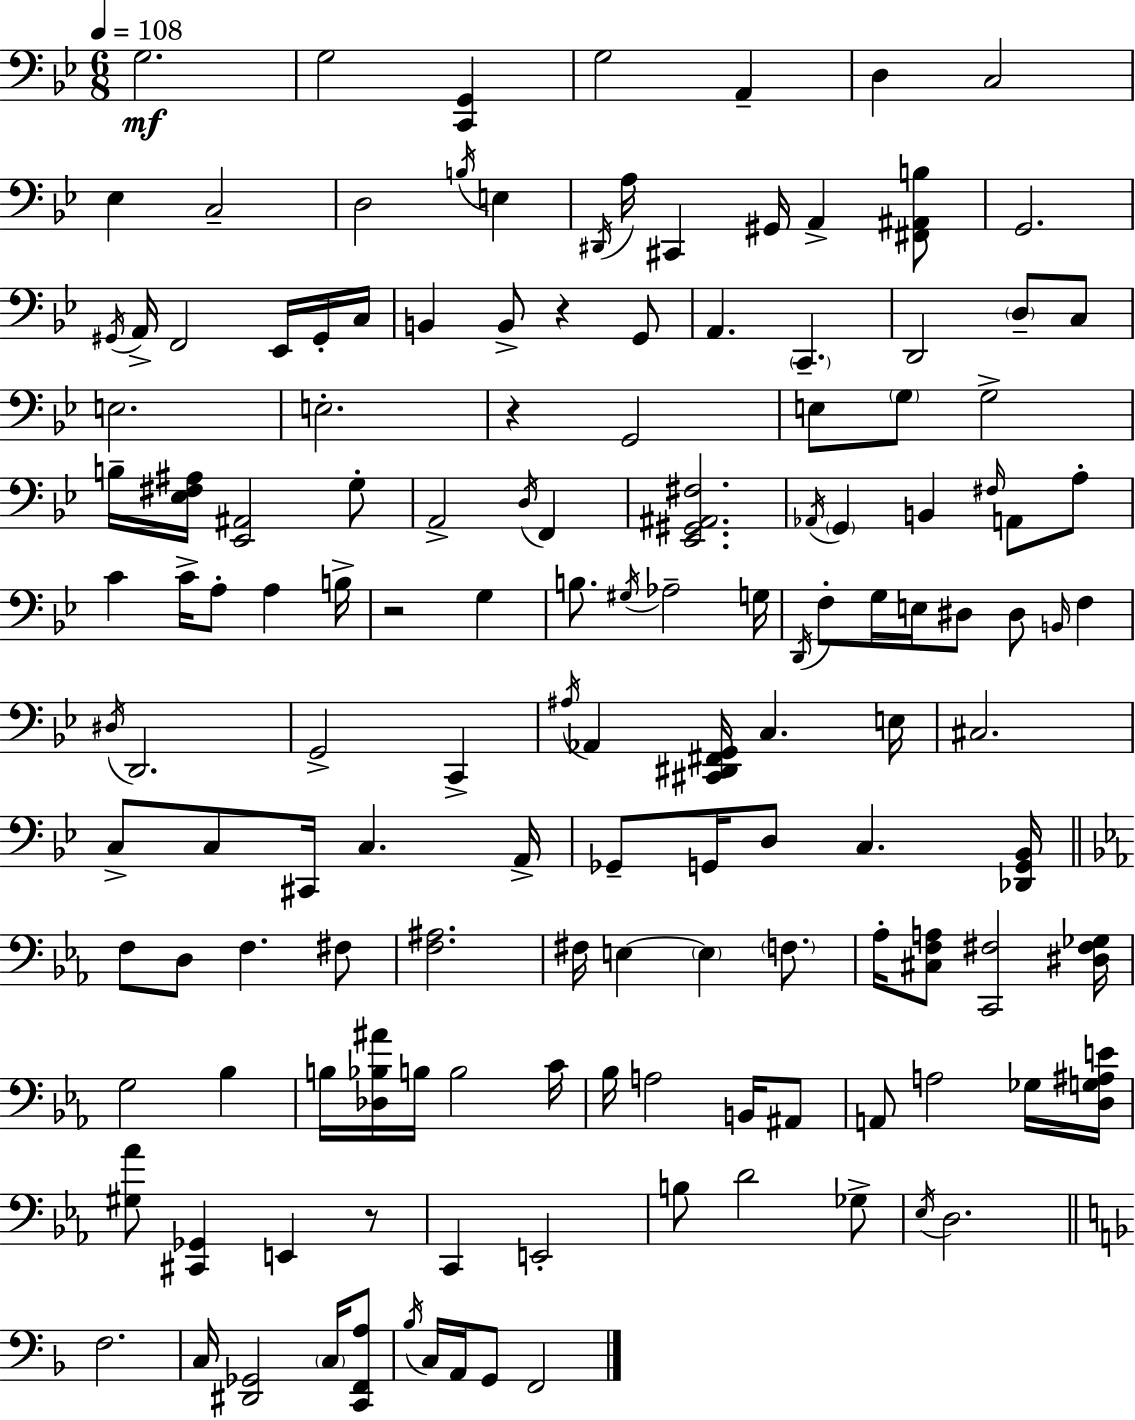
G3/h. G3/h [C2,G2]/q G3/h A2/q D3/q C3/h Eb3/q C3/h D3/h {B3/s} E3/q {D#2/s} A3/s C#2/q G#2/s A2/q [F#2,A#2,B3]/e G2/h. {G#2/s} A2/s F2/h Eb2/s G#2/s C3/s B2/q B2/e R/q G2/e A2/q. C2/q. D2/h D3/e C3/e E3/h. E3/h. R/q G2/h E3/e G3/e G3/h B3/s [Eb3,F#3,A#3]/s [Eb2,A#2]/h G3/e A2/h {D3/s} F2/q [Eb2,G#2,A#2,F#3]/h. {Ab2/s} G2/q B2/q {F#3/s} A2/e A3/e C4/q C4/s A3/e A3/q B3/s R/h G3/q B3/e. {G#3/s} Ab3/h G3/s {D2/s} F3/e G3/s E3/s D#3/e D#3/e {B2/s} F3/q {D#3/s} D2/h. G2/h C2/q {A#3/s} Ab2/q [C#2,D#2,F#2,G2]/s C3/q. E3/s C#3/h. C3/e C3/e C#2/s C3/q. A2/s Gb2/e G2/s D3/e C3/q. [Db2,G2,Bb2]/s F3/e D3/e F3/q. F#3/e [F3,A#3]/h. F#3/s E3/q E3/q F3/e. Ab3/s [C#3,F3,A3]/e [C2,F#3]/h [D#3,F#3,Gb3]/s G3/h Bb3/q B3/s [Db3,Bb3,A#4]/s B3/s B3/h C4/s Bb3/s A3/h B2/s A#2/e A2/e A3/h Gb3/s [D3,G3,A#3,E4]/s [G#3,Ab4]/e [C#2,Gb2]/q E2/q R/e C2/q E2/h B3/e D4/h Gb3/e {Eb3/s} D3/h. F3/h. C3/s [D#2,Gb2]/h C3/s [C2,F2,A3]/e {Bb3/s} C3/s A2/s G2/e F2/h